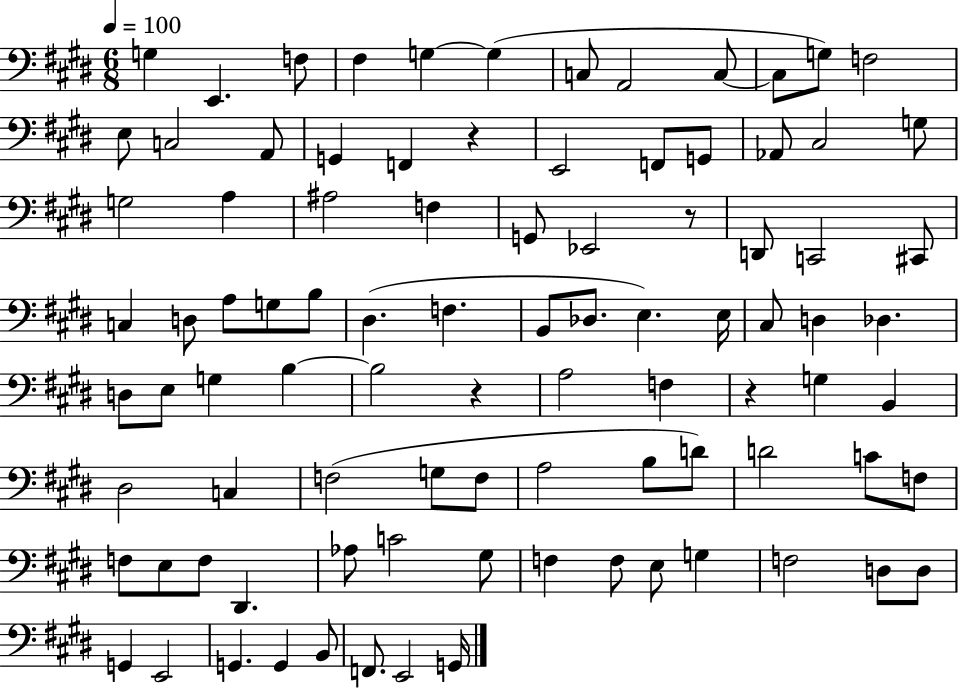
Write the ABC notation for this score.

X:1
T:
M:6/8
L:1/8
Q:1/4=100
K:E clef=bass
=G,2 E,,3 =F, | F,2 =G,2- (=G,2 | =C, A,,4 =C,- | =C, =G,) =F,4 |
E, =C,4 A,, | =G,,2 =F,,2 z2 | E,,4 =F,, =G,, | _A,, C,4 =G, |
=G,4 A,2 | ^A,4 =F,2 | =G,, _E,,4 z | =D,, =C,,4 ^C,, |
=C,2 =D, A, =G, B, | (D,3 =F,3 | B,, _D,3/2 E,3) E,/2 | C, =D,2 _D,3 |
=D, E, =G,2 B,2- | B,4 z2 | A,4 =F,2 | z2 =G,2 B,,2 |
D,4 =C,2 | (=F,4 =G, =F, | A,4 B, =D) | =D4 =C =F, |
=F, E, =F, D,,3 | _A, =C4 G, | =F,2 =F, E, =G,2 | =F,4 =D, =D, |
=G,,2 E,,4 | =G,,3 =G,,2 B,, | =F,,3/2 E,,4 =G,,/2 |]